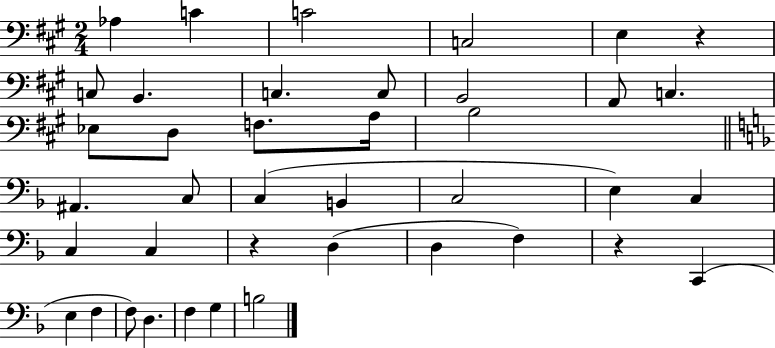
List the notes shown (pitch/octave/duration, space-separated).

Ab3/q C4/q C4/h C3/h E3/q R/q C3/e B2/q. C3/q. C3/e B2/h A2/e C3/q. Eb3/e D3/e F3/e. A3/s B3/h A#2/q. C3/e C3/q B2/q C3/h E3/q C3/q C3/q C3/q R/q D3/q D3/q F3/q R/q C2/q E3/q F3/q F3/e D3/q. F3/q G3/q B3/h